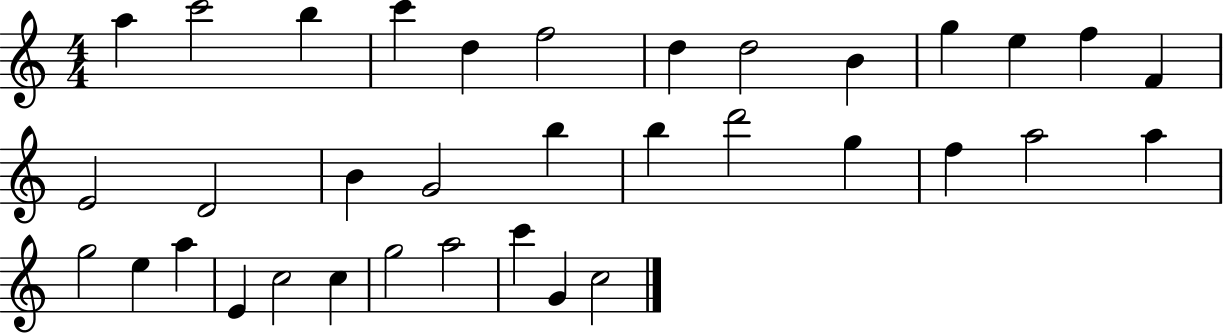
X:1
T:
M:4/4
L:1/8
K:C
a2 c'4 b2 | c'2 d2 f4 | d2 d4 B2 | g2 e2 f2 F2 |
E4 D4 | B2 G4 b2 | b2 d'4 g2 | f2 a4 a2 |
g4 e2 a2 | E2 c4 c2 | g4 a4 | c'2 G2 c4 |]